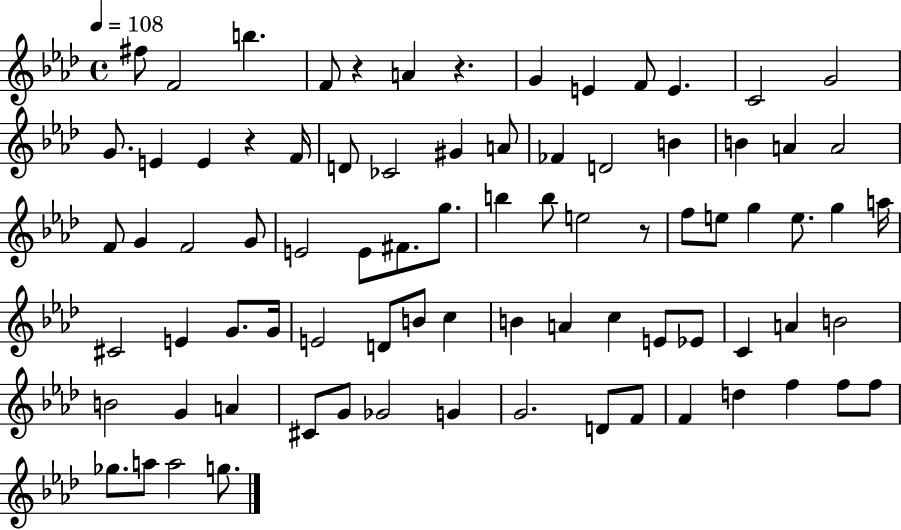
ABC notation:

X:1
T:
M:C
L:1/8
Q:1/4=108
K:Ab
^f =F4 =b3 | F z2 =A2 z3 | G2 =E2 F =E3 | C4 G4 |
G3/2 =E2 =E2 z2 F/2 | =D _C4 ^G2 =A | _F2 =D4 =B2 | =B2 =A2 =A4 |
F G2 F4 G | =E4 =E ^F3/2 g3/2 | =b2 =b =e4 z | f =e g2 =e3/2 g2 =a/2 |
^C4 =E2 G3/2 G/2 | =E4 =D =B c2 | =B2 =A2 c2 =E _E | C2 =A2 =B4 |
=B4 G2 =A2 | ^C G _G4 =G2 | G6 =D F | F2 =d2 f2 f f |
_g3/2 =a =a4 =g3/2 |]